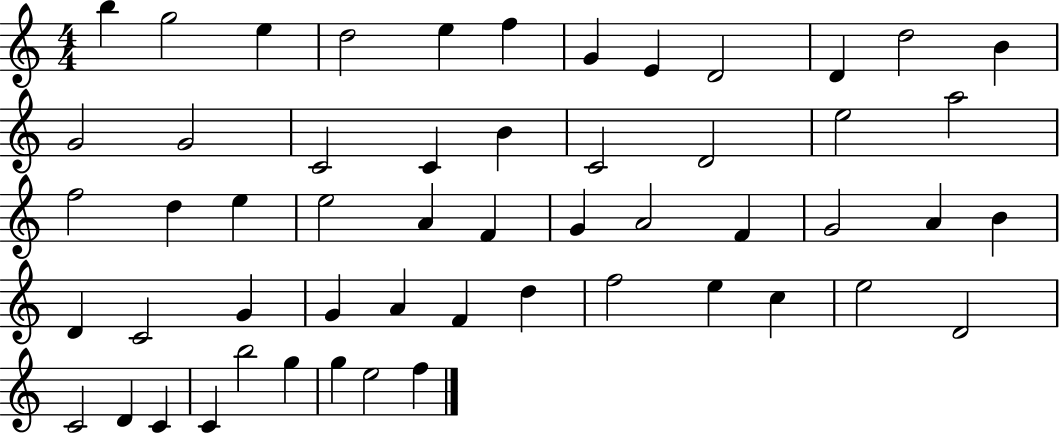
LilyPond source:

{
  \clef treble
  \numericTimeSignature
  \time 4/4
  \key c \major
  b''4 g''2 e''4 | d''2 e''4 f''4 | g'4 e'4 d'2 | d'4 d''2 b'4 | \break g'2 g'2 | c'2 c'4 b'4 | c'2 d'2 | e''2 a''2 | \break f''2 d''4 e''4 | e''2 a'4 f'4 | g'4 a'2 f'4 | g'2 a'4 b'4 | \break d'4 c'2 g'4 | g'4 a'4 f'4 d''4 | f''2 e''4 c''4 | e''2 d'2 | \break c'2 d'4 c'4 | c'4 b''2 g''4 | g''4 e''2 f''4 | \bar "|."
}